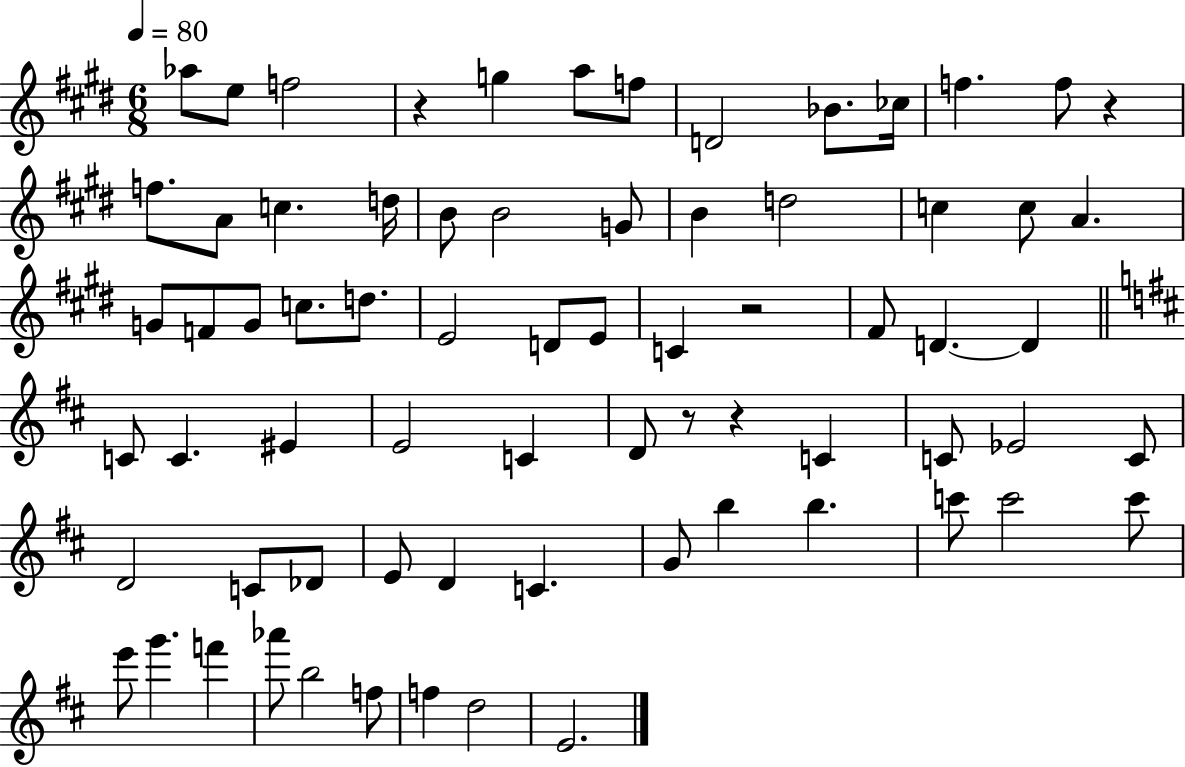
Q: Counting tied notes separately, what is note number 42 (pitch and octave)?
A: C4